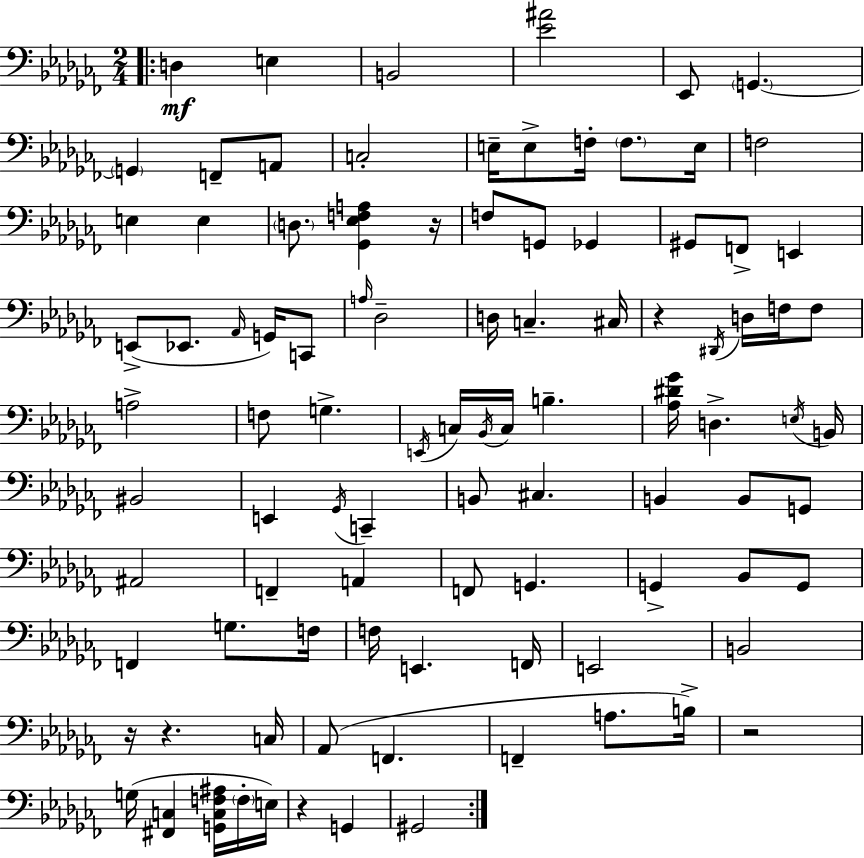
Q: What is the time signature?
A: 2/4